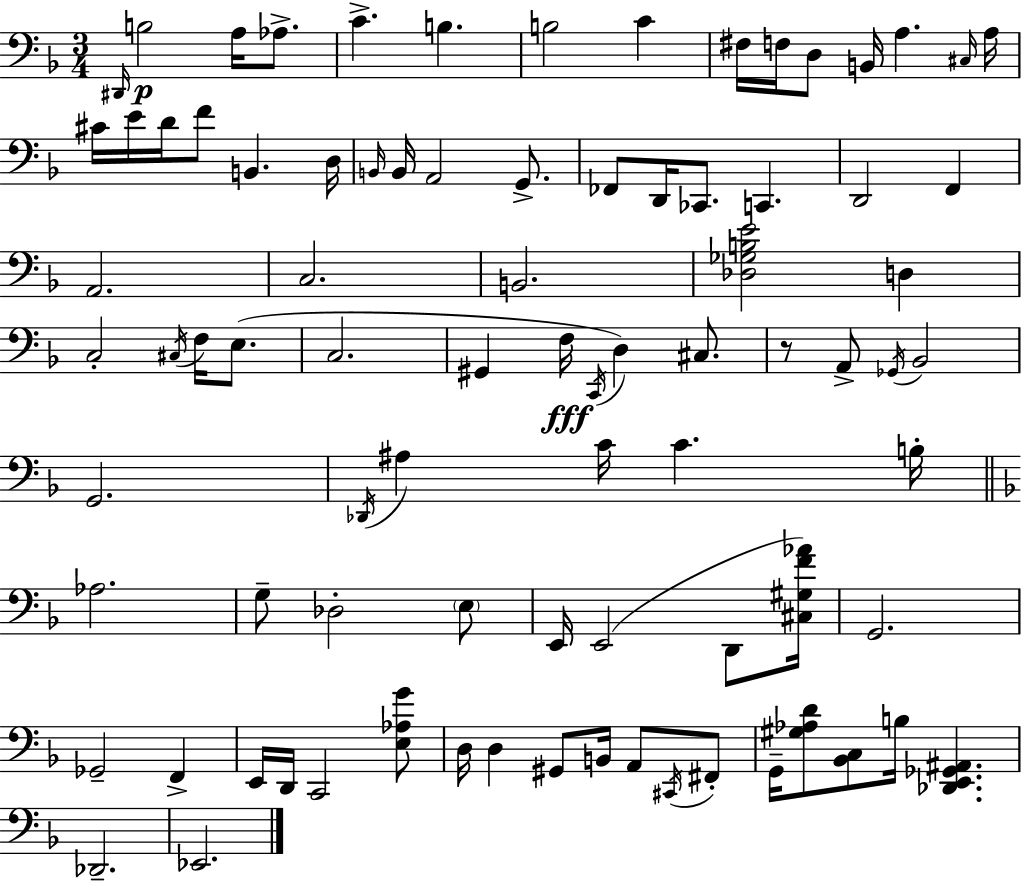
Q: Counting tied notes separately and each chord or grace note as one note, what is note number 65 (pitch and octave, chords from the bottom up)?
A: Gb2